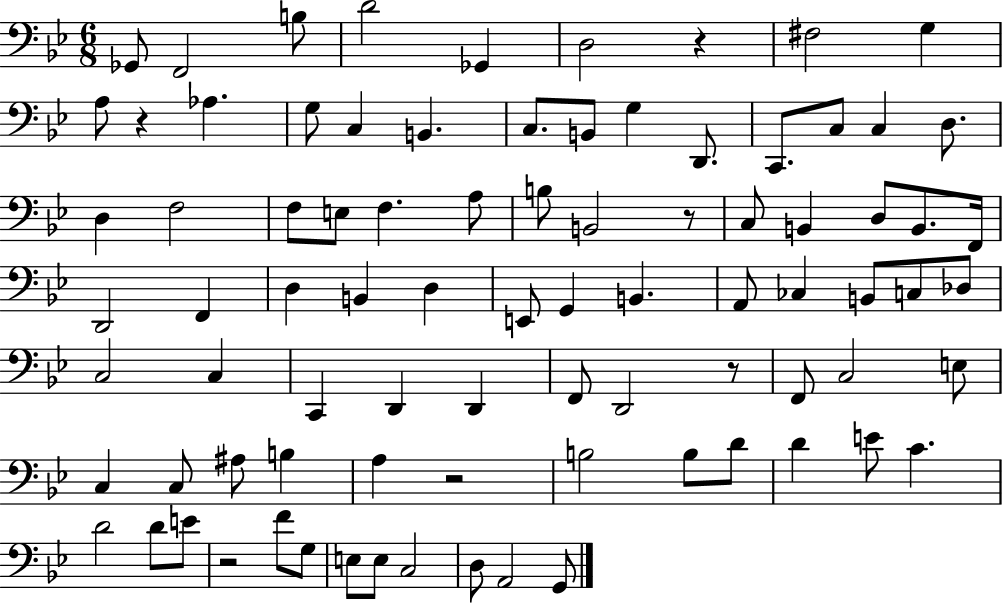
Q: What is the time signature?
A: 6/8